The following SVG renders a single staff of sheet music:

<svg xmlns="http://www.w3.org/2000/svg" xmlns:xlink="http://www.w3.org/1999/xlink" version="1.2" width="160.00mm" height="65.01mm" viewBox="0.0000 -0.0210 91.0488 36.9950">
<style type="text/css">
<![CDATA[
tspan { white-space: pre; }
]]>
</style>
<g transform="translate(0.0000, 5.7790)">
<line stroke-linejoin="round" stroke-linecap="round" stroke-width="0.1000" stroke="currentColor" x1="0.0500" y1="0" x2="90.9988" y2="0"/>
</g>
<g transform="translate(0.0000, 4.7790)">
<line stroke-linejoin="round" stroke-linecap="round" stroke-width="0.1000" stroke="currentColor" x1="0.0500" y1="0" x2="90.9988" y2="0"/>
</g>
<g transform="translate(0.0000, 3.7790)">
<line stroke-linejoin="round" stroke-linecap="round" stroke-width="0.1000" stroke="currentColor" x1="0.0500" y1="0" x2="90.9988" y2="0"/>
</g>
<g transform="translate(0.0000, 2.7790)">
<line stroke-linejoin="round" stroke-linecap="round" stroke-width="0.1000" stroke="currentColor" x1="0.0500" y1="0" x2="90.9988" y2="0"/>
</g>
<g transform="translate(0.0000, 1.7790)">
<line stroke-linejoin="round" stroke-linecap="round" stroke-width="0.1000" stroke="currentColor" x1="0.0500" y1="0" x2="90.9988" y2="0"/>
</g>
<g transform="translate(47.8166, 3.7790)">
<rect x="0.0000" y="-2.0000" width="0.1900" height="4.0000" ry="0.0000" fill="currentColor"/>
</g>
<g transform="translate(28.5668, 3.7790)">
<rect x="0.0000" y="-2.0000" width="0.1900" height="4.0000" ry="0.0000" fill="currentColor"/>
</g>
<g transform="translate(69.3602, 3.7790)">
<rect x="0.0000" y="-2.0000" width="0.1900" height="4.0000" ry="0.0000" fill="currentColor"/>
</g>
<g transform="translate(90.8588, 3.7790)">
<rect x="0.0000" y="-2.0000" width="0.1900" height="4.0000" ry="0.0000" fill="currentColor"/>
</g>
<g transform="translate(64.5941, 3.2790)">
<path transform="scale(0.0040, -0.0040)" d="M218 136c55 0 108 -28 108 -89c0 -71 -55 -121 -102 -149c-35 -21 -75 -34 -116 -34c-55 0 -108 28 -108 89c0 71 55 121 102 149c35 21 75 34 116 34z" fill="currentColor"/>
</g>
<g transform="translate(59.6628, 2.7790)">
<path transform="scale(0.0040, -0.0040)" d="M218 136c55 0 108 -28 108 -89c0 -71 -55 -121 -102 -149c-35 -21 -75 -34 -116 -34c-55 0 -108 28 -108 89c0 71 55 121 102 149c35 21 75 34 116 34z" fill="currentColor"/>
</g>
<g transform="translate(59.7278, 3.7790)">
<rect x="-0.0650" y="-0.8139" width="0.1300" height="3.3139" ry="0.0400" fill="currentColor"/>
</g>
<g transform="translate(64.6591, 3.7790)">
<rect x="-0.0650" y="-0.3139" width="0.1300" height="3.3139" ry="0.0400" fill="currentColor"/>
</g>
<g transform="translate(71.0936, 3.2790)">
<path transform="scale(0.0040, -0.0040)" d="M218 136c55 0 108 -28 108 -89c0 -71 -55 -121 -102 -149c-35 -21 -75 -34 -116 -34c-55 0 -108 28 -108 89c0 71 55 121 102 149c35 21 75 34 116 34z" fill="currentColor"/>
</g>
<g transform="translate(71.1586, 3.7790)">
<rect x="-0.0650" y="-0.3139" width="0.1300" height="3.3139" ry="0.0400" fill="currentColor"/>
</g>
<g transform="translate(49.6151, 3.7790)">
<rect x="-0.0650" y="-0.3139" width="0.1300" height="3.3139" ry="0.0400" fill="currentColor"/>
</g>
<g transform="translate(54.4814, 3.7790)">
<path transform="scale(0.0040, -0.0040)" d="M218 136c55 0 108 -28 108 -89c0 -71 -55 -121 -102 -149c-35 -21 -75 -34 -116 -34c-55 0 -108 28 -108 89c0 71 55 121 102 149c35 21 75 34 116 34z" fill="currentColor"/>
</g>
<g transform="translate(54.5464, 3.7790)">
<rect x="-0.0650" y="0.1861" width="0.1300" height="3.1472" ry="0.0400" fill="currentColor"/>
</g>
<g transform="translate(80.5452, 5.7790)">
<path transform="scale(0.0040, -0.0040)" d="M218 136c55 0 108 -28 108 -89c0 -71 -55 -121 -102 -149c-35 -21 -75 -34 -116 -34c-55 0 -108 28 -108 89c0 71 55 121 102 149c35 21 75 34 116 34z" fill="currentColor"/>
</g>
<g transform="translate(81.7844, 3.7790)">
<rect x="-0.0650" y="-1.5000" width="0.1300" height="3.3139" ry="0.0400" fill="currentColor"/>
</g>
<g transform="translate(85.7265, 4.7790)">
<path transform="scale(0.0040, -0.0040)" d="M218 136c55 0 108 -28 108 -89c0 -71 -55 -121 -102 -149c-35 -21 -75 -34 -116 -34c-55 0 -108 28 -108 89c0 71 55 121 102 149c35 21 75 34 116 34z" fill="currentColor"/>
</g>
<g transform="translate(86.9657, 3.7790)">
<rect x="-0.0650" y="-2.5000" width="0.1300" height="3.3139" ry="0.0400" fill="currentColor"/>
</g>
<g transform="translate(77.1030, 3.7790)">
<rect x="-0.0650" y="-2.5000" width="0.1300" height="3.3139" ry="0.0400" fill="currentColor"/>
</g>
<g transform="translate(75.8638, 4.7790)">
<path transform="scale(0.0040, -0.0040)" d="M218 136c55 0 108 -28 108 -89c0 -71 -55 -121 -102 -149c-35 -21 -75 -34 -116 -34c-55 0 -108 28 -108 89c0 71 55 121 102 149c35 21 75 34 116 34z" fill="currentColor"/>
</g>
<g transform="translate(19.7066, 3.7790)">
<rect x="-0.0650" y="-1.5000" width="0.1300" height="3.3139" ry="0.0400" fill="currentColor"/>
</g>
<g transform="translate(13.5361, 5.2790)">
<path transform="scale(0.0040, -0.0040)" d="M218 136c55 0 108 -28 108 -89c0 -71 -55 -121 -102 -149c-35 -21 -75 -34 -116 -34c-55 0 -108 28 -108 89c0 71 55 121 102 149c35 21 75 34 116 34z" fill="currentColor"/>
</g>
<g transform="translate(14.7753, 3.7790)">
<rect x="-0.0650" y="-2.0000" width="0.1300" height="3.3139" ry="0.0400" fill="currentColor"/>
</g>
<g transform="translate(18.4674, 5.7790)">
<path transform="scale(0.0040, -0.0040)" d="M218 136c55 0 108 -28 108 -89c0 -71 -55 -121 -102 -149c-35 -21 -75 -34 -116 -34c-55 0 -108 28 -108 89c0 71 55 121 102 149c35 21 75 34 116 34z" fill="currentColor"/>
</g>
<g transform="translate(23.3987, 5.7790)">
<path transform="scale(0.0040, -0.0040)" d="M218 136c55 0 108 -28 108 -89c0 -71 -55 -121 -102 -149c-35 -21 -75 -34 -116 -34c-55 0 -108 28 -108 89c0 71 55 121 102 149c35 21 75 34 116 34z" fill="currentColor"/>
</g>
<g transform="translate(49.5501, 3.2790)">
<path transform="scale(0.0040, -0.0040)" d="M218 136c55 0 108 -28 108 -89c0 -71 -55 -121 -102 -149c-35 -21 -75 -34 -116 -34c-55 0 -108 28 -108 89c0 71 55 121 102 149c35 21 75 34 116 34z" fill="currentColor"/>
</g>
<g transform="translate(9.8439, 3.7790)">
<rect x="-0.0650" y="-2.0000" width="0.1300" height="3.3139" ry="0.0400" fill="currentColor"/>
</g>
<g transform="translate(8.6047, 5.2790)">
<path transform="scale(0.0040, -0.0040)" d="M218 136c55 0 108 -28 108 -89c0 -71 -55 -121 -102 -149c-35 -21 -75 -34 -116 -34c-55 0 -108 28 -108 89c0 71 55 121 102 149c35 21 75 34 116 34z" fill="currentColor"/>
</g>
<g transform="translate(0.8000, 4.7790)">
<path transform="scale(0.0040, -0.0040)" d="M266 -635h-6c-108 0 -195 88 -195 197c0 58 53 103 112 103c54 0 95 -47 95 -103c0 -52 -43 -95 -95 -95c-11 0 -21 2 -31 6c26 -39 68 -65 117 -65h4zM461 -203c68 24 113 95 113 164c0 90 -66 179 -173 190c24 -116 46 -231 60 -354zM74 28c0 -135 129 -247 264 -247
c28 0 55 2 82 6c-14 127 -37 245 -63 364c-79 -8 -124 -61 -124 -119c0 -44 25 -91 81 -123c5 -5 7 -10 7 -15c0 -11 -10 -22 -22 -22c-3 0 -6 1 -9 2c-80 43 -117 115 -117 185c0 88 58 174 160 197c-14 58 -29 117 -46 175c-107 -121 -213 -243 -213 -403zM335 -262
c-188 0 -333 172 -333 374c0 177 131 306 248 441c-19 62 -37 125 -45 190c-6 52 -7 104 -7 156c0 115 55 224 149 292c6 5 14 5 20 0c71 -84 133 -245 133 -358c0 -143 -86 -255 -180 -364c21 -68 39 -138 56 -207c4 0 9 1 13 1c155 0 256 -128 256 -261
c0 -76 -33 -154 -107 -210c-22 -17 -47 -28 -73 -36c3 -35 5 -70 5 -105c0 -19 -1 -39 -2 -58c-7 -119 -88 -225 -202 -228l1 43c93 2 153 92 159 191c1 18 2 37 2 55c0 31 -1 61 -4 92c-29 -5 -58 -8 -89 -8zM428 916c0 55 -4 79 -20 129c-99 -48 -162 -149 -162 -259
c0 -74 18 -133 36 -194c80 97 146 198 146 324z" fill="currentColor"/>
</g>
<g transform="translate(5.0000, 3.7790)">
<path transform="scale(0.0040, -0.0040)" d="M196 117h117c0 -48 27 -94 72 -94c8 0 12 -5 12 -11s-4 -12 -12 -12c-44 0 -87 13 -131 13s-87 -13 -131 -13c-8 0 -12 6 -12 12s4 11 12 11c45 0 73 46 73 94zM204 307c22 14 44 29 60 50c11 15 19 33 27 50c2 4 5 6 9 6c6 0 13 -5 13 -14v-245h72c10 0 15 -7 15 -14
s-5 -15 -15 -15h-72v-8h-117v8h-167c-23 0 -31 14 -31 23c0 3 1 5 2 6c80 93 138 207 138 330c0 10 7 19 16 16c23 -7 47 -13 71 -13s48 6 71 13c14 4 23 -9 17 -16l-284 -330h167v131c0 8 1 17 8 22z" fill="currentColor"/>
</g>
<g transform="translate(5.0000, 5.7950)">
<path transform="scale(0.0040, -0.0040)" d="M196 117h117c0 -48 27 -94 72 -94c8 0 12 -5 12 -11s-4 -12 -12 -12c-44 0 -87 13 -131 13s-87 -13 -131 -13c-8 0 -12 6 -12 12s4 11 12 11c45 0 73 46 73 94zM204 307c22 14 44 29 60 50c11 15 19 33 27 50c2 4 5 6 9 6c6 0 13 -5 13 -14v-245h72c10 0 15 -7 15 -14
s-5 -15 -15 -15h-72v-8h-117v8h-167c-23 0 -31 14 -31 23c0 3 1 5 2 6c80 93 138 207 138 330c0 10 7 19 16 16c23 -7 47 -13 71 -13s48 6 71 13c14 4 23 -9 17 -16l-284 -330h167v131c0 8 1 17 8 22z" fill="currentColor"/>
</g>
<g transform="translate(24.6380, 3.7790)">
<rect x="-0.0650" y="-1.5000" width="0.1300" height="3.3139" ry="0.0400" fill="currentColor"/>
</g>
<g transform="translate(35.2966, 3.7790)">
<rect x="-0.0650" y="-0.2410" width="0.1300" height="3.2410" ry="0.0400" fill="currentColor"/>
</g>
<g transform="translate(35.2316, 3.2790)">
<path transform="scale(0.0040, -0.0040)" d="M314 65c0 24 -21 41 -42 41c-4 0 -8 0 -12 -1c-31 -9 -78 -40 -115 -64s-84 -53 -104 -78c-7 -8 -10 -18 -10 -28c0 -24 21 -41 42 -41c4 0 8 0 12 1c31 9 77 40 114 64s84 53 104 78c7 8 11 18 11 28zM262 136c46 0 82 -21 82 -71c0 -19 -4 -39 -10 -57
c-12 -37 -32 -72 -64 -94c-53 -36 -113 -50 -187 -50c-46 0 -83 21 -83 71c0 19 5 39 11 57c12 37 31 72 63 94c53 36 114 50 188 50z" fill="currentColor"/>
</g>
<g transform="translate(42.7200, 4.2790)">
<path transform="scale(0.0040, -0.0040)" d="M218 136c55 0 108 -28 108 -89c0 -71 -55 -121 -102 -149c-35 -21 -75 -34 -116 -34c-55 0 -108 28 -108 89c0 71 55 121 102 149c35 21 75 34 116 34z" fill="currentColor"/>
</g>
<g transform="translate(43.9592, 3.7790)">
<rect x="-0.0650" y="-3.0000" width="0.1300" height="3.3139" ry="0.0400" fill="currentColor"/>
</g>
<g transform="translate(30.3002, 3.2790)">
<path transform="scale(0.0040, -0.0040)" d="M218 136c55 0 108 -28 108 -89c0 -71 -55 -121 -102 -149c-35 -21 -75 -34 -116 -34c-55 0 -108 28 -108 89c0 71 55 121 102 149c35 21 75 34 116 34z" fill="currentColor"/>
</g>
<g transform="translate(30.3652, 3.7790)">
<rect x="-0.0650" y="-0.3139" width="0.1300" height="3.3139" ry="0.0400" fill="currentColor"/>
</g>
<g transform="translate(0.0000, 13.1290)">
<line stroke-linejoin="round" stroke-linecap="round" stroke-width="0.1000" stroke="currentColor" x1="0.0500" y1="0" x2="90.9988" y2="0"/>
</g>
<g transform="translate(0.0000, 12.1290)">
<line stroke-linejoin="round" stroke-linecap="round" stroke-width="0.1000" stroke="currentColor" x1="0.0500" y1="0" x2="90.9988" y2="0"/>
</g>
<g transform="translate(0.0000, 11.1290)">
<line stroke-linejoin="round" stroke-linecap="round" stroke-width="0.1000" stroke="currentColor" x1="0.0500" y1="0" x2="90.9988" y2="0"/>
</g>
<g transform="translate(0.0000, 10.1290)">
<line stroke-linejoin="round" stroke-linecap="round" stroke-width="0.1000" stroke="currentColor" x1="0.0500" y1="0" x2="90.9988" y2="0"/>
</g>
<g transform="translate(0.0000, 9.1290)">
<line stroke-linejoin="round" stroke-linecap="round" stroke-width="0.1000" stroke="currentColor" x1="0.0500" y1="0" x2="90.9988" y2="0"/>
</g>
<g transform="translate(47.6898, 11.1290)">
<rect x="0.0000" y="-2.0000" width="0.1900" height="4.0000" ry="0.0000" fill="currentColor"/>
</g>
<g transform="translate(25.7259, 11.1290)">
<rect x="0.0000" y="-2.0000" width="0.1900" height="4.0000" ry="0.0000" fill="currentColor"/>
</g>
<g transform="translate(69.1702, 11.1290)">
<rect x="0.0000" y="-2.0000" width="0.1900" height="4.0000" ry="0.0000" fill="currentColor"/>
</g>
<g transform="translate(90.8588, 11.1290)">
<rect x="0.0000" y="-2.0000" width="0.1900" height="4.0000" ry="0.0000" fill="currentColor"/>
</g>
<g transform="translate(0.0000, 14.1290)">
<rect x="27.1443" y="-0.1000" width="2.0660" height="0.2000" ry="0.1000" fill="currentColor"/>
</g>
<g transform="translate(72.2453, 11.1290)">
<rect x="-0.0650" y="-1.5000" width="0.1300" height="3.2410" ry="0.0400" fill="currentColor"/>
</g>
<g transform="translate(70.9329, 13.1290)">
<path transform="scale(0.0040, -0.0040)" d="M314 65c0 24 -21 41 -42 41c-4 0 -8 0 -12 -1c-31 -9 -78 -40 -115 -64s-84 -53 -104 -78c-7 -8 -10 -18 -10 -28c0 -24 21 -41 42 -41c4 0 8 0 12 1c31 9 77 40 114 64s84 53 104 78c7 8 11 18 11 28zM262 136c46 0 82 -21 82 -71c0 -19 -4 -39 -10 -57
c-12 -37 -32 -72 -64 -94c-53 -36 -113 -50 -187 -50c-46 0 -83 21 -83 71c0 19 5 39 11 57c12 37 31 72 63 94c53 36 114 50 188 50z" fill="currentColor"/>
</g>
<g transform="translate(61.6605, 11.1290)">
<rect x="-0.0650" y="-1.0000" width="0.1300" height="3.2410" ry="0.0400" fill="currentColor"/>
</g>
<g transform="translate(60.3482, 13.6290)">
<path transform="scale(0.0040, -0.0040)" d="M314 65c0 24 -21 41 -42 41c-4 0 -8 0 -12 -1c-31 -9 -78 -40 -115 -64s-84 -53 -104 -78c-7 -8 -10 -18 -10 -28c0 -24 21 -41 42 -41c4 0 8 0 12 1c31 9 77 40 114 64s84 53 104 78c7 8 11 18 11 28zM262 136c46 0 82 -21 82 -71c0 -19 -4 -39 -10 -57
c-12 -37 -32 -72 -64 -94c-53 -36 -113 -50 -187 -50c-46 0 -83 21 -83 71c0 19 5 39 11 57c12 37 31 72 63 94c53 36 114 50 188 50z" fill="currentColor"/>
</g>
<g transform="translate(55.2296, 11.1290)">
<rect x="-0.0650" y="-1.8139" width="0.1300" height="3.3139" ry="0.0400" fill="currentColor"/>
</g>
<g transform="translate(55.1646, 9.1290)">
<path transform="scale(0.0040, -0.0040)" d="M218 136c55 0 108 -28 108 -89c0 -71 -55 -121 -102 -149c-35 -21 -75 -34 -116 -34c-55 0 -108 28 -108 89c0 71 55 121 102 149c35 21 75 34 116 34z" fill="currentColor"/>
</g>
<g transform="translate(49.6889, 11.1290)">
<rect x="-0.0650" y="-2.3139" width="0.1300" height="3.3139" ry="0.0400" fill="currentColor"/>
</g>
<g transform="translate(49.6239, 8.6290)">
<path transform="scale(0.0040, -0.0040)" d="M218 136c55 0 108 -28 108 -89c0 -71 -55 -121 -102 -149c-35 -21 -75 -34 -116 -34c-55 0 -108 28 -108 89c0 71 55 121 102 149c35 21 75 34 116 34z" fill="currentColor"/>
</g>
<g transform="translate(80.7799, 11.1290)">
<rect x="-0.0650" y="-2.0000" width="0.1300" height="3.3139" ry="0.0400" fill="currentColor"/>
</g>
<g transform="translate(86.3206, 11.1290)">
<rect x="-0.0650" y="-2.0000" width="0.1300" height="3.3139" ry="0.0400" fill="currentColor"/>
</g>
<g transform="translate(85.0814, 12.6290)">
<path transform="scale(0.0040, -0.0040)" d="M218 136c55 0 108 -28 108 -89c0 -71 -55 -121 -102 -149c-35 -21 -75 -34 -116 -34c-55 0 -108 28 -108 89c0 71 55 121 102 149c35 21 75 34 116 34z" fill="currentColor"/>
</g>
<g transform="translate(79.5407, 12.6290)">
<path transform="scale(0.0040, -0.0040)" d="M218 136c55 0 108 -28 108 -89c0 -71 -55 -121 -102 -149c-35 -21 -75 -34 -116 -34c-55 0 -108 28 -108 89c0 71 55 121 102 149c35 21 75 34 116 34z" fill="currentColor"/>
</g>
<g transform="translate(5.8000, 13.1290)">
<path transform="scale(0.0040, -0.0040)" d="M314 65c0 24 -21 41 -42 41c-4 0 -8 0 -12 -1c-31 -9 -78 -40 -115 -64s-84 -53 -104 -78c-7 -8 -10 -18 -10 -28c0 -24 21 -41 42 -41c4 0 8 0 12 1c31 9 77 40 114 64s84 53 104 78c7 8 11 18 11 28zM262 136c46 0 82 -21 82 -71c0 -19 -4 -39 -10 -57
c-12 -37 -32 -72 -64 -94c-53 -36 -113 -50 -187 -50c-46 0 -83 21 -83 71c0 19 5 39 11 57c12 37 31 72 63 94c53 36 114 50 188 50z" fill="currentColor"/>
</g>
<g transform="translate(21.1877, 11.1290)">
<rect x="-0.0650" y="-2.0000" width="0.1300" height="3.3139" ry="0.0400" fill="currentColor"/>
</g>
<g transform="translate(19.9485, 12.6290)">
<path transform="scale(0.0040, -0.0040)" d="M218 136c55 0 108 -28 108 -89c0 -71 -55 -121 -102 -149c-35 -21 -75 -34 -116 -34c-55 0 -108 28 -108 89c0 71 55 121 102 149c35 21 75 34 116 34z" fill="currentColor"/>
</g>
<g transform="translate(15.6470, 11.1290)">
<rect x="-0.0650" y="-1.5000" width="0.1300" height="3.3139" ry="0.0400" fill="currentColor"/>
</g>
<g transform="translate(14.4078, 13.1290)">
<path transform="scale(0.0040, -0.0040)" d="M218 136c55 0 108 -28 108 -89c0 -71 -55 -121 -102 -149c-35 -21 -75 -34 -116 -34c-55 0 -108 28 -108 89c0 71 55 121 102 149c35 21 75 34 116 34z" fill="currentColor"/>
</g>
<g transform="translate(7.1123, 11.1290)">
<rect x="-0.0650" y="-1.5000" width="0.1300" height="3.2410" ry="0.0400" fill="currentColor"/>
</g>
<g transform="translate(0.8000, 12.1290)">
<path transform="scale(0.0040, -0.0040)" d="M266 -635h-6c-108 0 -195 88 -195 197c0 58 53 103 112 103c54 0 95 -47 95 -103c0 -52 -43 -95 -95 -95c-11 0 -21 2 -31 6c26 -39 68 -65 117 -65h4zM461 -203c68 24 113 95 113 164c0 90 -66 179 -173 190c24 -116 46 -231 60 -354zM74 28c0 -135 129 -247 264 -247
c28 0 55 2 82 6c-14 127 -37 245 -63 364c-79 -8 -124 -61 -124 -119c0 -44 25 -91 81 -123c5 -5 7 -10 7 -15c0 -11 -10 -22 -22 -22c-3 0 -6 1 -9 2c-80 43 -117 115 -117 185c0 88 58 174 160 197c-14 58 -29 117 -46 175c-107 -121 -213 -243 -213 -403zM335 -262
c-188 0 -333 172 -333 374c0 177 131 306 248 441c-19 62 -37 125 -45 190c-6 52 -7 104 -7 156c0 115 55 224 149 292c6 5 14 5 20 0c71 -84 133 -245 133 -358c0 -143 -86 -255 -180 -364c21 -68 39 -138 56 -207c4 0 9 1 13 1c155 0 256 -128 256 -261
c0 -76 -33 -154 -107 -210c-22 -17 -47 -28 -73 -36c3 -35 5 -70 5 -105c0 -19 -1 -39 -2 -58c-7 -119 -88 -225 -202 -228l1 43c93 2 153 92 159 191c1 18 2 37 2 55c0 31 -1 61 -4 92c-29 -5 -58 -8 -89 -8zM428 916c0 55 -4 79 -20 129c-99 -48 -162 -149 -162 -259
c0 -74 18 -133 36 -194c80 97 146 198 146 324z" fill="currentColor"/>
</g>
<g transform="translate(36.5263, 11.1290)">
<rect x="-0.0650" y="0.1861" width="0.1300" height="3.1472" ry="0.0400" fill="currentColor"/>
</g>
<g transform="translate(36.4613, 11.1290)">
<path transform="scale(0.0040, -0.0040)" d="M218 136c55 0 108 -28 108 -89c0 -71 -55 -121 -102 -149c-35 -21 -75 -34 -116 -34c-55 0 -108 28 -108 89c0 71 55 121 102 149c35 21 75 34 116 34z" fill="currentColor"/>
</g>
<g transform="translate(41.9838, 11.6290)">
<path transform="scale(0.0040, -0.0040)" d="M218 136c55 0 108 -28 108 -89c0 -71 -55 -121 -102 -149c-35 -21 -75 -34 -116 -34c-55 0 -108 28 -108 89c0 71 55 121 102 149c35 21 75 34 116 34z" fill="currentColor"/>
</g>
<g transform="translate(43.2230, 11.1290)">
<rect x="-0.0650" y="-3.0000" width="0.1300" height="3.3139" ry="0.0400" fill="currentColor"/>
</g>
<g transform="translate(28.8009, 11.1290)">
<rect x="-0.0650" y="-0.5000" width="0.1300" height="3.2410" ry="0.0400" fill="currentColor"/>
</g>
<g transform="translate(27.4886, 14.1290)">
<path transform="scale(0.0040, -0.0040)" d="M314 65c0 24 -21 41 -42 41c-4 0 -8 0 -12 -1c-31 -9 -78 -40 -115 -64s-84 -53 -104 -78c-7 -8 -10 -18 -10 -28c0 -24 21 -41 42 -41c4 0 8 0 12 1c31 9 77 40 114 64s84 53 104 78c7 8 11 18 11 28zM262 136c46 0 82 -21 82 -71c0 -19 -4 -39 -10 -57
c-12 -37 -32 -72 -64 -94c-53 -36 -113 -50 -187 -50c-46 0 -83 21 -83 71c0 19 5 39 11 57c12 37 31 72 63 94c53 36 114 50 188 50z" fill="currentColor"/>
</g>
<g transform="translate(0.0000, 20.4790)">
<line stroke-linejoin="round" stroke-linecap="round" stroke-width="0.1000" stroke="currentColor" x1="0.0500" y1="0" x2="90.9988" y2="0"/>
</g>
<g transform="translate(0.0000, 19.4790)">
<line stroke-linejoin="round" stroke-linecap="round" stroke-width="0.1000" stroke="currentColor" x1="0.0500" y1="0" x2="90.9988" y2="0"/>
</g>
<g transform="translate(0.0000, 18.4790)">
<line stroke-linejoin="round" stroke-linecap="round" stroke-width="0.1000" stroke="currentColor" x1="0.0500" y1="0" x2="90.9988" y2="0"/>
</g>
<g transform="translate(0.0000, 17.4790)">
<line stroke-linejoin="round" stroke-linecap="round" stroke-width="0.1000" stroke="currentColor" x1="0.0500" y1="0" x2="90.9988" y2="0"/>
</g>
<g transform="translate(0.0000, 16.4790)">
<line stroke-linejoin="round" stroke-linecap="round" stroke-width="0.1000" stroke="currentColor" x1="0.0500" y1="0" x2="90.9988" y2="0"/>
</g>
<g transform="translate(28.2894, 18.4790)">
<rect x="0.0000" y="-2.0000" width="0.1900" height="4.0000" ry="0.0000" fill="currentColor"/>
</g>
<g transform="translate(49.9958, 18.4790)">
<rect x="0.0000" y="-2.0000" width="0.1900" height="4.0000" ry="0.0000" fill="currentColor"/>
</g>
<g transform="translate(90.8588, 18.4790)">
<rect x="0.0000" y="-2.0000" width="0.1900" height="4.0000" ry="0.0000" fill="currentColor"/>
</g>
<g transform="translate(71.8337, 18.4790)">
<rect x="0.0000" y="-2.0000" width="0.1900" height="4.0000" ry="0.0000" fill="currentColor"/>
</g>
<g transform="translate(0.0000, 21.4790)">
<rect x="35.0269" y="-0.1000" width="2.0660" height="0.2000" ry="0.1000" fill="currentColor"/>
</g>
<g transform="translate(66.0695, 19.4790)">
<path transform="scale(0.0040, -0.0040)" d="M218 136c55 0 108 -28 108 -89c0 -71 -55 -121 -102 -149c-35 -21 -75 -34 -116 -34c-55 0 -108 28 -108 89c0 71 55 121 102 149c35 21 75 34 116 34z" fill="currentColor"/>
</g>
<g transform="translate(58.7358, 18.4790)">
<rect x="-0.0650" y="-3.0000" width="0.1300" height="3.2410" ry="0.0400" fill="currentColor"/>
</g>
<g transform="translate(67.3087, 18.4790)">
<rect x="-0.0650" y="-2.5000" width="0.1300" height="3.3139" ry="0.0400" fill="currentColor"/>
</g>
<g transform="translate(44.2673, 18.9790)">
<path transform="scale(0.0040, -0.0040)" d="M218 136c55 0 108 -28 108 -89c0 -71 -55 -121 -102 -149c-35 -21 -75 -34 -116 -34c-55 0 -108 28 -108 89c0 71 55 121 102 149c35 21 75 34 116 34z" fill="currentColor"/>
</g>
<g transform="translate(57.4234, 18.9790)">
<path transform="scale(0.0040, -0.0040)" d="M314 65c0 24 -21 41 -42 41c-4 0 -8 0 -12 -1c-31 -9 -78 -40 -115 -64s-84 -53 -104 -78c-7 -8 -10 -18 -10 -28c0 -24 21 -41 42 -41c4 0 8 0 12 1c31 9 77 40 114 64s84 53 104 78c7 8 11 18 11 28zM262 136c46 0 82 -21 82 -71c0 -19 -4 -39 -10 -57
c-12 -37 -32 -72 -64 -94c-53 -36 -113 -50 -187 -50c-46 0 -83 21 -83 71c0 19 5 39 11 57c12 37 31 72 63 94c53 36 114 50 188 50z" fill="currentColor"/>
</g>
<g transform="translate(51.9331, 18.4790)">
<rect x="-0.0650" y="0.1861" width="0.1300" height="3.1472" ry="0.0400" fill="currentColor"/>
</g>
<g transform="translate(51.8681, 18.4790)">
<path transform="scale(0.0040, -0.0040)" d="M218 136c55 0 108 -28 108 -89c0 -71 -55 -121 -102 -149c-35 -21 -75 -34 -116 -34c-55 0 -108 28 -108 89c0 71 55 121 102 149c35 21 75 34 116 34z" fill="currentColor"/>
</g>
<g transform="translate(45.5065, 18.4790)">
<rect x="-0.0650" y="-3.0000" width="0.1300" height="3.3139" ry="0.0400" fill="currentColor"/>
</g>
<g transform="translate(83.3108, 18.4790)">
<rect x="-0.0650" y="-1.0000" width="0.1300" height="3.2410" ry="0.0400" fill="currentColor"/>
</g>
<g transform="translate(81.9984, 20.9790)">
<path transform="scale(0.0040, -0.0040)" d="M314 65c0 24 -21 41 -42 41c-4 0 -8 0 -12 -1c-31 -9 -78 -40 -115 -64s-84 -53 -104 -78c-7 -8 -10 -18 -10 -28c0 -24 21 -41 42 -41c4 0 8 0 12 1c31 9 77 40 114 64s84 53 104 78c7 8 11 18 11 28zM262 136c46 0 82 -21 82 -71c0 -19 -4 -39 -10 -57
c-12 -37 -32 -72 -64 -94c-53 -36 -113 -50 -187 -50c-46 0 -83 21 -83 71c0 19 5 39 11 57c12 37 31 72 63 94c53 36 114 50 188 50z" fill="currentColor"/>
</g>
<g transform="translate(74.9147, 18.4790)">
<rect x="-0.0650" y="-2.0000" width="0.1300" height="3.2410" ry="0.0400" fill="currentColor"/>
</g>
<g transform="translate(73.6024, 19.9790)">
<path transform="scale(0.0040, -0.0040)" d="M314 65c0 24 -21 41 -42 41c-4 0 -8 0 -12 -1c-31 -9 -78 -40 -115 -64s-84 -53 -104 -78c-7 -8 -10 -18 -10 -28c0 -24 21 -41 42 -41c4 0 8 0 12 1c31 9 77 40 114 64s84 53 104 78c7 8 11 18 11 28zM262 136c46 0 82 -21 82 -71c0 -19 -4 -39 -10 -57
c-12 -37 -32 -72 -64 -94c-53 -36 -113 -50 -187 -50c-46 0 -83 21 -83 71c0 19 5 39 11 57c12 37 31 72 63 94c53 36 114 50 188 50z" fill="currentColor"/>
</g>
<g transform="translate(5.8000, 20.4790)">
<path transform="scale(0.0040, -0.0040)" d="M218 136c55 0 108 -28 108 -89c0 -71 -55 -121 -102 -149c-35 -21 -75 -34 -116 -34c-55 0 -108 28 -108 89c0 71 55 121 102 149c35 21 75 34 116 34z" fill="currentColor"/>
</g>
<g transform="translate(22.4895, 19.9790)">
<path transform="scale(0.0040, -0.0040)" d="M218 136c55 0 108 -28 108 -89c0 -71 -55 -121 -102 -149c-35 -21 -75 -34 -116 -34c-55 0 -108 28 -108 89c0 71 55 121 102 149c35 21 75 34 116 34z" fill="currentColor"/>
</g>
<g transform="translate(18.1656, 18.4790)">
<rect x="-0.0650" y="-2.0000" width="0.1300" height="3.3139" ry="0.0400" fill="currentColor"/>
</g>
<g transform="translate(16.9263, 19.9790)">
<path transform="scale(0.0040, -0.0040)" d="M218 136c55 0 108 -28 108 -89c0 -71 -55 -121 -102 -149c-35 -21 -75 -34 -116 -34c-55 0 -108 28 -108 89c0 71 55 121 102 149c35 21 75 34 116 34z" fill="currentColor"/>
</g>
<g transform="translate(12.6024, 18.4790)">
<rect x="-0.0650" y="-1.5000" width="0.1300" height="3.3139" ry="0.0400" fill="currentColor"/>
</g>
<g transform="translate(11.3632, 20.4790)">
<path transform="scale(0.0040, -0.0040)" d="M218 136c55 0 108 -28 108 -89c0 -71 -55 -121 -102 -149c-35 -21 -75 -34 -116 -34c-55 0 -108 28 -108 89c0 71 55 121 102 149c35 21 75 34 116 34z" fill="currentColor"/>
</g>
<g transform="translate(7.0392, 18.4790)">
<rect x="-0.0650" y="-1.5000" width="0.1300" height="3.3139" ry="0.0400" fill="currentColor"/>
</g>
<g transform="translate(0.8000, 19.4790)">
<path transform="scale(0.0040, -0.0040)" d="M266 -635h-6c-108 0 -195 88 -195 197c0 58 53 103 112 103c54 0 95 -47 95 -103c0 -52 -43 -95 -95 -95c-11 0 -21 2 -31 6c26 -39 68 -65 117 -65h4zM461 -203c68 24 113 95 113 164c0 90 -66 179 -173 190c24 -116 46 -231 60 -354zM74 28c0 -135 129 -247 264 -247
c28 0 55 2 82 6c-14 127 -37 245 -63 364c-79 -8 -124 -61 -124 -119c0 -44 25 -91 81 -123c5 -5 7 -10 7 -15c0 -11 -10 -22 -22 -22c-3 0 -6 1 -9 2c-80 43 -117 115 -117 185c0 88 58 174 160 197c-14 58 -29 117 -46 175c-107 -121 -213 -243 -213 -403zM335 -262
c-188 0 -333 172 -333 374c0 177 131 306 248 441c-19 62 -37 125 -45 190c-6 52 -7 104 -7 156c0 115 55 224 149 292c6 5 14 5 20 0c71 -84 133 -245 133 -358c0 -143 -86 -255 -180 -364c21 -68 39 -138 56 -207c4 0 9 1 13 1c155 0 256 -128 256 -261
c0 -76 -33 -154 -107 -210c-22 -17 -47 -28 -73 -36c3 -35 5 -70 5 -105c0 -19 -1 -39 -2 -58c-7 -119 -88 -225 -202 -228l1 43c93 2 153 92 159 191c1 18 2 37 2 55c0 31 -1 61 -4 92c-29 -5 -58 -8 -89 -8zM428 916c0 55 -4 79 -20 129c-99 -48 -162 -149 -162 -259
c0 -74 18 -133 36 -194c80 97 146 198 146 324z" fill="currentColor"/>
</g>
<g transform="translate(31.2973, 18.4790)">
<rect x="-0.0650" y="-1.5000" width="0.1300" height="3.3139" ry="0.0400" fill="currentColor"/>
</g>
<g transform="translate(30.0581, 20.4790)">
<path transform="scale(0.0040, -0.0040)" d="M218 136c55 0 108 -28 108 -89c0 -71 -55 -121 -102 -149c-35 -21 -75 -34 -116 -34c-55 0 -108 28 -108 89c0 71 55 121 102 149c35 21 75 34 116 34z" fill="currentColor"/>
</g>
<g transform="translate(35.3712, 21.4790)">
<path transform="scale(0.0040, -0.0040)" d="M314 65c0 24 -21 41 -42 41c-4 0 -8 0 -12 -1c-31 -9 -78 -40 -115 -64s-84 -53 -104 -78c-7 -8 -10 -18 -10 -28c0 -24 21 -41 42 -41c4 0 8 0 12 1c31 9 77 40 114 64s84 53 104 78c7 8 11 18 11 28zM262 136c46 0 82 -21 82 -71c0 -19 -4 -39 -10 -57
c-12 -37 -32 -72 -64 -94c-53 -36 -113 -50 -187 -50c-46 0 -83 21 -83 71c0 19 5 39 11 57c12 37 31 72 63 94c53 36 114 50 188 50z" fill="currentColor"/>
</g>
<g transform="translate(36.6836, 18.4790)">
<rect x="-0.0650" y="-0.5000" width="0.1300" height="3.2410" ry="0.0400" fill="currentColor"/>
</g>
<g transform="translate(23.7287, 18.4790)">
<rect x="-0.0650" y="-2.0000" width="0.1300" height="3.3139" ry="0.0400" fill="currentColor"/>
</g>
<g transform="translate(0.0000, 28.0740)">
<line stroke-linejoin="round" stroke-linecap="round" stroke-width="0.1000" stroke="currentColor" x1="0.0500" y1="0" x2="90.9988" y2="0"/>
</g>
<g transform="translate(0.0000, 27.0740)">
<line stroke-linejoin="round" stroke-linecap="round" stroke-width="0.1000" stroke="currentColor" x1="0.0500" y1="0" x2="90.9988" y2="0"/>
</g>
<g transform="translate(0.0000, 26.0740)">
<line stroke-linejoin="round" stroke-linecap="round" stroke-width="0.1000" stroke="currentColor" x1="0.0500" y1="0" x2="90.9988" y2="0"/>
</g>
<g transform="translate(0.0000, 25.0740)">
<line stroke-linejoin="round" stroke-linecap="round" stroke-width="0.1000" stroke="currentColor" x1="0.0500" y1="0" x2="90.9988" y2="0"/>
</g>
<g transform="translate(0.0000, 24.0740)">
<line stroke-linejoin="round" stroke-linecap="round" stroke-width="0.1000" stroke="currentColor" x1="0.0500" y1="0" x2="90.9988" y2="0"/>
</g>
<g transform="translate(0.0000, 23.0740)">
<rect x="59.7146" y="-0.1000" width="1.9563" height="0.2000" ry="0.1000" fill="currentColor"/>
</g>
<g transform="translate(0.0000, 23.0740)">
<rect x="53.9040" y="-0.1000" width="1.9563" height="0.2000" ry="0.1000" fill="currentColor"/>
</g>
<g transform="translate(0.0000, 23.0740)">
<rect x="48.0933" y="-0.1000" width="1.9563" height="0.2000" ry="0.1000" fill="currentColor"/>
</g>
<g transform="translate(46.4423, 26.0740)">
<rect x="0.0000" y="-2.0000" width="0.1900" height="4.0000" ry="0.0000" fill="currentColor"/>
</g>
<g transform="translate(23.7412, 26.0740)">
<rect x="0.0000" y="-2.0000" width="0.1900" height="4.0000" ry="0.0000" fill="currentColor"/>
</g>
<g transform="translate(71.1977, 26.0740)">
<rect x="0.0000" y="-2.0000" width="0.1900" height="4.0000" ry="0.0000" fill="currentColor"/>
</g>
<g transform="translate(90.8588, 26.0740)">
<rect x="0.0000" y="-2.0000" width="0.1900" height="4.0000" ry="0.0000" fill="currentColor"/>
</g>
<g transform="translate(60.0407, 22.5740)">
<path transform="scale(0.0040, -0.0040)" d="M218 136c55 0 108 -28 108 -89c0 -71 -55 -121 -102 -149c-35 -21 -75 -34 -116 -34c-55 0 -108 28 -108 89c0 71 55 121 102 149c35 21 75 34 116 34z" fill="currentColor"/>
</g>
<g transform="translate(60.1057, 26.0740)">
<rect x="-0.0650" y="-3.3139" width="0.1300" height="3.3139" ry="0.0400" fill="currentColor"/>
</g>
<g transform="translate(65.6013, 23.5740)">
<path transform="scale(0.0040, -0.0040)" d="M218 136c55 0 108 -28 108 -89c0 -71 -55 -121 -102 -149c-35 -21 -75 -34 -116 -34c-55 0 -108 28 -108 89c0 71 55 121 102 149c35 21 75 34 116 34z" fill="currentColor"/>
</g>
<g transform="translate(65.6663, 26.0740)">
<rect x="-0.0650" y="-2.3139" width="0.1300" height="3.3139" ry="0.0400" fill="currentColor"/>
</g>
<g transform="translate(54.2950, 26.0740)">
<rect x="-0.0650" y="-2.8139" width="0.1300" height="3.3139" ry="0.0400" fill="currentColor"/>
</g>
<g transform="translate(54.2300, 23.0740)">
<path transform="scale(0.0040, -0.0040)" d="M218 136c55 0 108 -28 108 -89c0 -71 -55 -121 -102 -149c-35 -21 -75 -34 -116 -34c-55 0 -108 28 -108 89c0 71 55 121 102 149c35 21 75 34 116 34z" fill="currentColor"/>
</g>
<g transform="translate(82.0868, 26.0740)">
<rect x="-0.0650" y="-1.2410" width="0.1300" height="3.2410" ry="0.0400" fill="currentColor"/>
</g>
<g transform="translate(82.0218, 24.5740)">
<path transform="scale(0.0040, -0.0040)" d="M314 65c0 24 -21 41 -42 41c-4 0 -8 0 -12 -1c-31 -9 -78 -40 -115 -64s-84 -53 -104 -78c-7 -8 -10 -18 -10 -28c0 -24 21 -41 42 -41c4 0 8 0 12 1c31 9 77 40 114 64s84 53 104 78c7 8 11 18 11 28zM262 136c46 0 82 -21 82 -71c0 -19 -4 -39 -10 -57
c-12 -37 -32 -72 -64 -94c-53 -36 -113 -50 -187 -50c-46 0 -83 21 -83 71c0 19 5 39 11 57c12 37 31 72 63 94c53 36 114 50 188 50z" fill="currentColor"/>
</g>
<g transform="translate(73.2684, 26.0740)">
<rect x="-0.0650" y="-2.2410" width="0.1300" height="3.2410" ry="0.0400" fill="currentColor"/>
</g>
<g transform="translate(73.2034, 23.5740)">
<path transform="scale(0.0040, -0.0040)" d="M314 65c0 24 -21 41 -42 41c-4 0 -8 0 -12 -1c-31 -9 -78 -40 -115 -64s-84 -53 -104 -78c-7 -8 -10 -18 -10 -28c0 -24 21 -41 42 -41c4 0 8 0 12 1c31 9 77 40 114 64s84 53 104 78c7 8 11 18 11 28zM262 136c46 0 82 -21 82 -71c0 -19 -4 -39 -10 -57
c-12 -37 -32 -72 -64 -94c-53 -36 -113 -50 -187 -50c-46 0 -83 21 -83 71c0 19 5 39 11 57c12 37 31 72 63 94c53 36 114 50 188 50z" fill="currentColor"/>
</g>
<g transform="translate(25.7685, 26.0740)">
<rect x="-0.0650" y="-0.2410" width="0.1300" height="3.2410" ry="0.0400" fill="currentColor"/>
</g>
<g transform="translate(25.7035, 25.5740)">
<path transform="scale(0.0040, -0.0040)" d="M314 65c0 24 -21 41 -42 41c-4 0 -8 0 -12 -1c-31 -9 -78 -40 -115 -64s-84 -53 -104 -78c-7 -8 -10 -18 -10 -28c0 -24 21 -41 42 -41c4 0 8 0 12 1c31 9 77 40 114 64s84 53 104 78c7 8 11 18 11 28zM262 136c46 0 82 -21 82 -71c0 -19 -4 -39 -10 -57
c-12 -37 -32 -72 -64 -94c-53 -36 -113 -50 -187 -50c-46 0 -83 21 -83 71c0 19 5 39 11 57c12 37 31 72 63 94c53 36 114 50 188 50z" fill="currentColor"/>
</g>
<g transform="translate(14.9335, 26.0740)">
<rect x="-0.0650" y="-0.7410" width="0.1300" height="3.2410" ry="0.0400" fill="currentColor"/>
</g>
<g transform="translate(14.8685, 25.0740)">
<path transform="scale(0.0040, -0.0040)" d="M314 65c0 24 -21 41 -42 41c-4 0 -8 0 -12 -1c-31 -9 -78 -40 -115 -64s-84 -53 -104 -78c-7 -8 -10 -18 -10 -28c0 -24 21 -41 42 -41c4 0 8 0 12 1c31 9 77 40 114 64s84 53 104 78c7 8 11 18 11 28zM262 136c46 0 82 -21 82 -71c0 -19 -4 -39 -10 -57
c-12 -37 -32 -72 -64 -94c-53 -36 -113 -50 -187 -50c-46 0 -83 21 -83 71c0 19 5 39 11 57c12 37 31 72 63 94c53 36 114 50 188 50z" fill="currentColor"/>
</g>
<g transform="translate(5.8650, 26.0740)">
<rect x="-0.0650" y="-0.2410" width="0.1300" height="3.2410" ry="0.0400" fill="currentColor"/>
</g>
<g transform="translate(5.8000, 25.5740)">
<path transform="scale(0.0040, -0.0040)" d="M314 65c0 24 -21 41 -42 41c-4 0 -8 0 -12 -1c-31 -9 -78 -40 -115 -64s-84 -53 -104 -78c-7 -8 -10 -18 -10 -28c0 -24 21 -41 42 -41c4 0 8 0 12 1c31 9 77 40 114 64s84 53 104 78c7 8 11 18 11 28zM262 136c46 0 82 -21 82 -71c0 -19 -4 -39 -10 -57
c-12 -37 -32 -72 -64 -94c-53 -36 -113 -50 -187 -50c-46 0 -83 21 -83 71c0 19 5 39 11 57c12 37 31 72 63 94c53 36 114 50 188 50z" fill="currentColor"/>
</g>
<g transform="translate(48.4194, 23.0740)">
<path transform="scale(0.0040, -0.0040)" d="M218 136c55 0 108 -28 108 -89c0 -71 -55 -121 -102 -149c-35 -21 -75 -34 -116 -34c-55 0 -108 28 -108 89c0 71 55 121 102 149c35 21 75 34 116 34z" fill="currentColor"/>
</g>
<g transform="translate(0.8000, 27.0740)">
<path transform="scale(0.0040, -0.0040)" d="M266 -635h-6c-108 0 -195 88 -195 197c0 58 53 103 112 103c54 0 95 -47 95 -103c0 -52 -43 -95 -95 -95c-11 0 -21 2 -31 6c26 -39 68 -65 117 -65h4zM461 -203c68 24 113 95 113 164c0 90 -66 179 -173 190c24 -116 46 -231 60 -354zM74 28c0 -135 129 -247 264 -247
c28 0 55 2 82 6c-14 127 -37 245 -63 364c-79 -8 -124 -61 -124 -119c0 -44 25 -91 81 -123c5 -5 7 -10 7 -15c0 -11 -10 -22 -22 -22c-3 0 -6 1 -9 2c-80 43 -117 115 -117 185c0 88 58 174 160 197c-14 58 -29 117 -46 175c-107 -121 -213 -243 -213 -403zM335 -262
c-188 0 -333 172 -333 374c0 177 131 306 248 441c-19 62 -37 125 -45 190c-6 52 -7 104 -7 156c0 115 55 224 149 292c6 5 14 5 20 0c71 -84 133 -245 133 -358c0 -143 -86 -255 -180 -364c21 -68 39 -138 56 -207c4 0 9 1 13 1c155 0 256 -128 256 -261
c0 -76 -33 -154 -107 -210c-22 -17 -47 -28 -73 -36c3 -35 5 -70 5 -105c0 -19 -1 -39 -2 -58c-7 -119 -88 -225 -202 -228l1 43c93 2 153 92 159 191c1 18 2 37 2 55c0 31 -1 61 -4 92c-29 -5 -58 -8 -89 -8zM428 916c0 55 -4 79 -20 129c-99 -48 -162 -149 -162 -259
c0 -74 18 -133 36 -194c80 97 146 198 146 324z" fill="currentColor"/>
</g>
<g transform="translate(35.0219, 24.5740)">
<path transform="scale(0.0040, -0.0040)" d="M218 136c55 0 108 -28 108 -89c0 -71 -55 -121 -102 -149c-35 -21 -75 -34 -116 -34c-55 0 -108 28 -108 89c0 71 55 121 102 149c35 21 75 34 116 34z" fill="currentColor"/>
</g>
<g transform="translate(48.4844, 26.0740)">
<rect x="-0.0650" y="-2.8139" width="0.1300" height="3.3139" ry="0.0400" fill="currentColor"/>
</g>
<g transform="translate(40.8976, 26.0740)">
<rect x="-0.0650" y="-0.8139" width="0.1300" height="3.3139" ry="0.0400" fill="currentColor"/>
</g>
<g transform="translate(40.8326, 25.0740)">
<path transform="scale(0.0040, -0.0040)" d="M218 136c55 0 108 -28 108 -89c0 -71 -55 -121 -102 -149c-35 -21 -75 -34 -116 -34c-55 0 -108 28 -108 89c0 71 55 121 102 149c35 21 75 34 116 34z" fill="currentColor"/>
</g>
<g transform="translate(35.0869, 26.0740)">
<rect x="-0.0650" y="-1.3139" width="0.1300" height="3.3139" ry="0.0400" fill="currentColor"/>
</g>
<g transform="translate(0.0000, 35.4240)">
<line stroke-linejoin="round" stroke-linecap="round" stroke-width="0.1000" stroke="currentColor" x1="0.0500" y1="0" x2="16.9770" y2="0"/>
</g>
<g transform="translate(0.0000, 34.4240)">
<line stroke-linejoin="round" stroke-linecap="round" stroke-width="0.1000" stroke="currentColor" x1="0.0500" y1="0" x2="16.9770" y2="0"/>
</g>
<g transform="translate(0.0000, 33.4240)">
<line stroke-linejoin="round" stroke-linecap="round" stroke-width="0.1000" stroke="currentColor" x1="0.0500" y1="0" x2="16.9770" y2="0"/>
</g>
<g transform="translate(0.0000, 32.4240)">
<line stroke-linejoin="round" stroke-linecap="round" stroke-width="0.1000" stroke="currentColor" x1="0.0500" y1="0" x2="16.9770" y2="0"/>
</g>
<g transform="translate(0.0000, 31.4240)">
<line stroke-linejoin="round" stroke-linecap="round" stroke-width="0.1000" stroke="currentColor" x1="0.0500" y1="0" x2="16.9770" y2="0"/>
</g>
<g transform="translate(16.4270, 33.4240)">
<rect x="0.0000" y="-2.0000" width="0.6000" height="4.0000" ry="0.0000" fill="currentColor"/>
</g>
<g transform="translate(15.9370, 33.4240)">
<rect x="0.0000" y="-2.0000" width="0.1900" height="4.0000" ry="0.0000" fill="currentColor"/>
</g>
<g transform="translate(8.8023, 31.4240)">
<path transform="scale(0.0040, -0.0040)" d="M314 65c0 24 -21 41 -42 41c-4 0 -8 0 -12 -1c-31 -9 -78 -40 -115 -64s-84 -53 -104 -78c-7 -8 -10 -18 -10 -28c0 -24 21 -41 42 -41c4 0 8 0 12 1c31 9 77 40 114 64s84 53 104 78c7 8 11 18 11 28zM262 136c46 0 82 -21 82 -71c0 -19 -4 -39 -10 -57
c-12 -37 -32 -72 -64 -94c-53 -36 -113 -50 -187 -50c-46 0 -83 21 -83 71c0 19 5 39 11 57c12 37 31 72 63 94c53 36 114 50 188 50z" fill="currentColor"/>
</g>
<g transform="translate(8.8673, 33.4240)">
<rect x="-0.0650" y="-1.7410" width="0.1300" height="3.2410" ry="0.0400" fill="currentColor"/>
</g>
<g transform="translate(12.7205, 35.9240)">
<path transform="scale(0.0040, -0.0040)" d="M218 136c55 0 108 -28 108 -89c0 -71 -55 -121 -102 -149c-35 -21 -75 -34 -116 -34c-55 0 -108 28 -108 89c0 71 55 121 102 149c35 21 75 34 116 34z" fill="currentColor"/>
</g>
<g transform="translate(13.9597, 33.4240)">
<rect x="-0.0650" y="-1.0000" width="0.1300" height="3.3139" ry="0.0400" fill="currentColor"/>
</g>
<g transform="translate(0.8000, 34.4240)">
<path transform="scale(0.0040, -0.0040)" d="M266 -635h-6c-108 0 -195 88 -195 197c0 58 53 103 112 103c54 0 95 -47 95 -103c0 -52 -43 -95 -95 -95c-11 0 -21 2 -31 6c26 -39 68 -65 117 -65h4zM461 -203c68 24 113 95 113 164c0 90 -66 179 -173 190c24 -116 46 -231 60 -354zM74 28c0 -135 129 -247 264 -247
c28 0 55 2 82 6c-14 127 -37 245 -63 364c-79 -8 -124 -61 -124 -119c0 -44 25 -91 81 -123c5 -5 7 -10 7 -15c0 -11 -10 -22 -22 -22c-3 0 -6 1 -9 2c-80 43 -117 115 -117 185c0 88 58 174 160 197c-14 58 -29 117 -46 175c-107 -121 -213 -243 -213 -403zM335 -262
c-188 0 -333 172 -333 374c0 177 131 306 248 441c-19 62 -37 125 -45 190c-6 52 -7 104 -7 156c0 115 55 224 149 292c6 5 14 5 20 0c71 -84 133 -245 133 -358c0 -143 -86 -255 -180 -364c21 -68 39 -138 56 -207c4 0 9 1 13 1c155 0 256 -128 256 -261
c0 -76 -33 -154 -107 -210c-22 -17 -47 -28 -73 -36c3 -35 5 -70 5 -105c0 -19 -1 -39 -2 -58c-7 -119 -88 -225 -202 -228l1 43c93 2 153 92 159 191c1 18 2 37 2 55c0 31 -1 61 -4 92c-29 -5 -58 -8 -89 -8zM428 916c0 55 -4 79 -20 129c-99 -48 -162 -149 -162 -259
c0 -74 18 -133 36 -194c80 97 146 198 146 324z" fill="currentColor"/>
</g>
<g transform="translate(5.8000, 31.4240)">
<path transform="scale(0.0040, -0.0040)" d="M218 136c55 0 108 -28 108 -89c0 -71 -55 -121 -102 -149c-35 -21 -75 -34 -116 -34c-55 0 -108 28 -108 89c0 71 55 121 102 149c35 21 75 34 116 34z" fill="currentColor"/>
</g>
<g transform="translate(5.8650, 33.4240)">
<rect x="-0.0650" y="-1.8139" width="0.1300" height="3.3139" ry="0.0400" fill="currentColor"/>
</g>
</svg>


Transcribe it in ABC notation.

X:1
T:
M:4/4
L:1/8
K:C
F2 F2 E2 E2 | c2 c4 A2 | c2 B2 d2 c2 | c2 G2 E2 G2 |
E4 E2 F2 | C4 B2 A2 | g2 f2 D4 | E4 F2 F2 |
E2 E2 F2 F2 | E2 C4 A2 | B2 A4 G2 | F4 D4 |
c4 d4 | c4 e2 d2 | a2 a2 b2 g2 | g4 e4 |
f2 f4 D2 |]